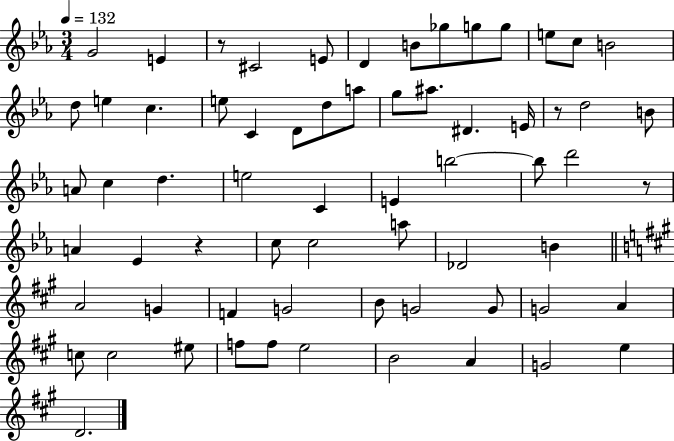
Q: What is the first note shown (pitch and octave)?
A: G4